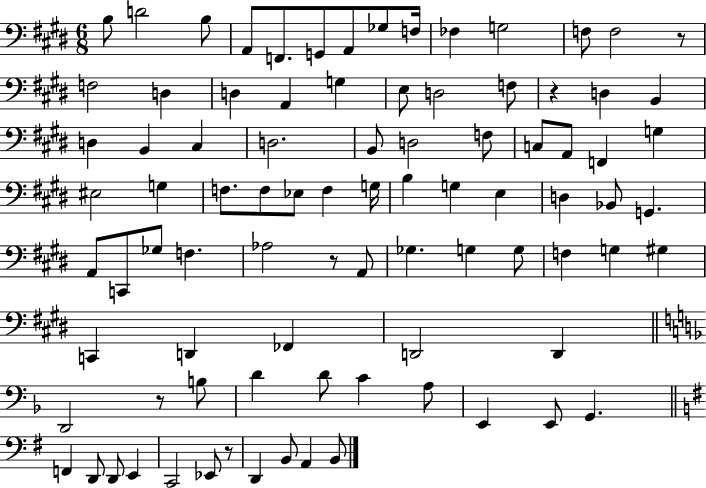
B3/e D4/h B3/e A2/e F2/e. G2/e A2/e Gb3/e F3/s Fb3/q G3/h F3/e F3/h R/e F3/h D3/q D3/q A2/q G3/q E3/e D3/h F3/e R/q D3/q B2/q D3/q B2/q C#3/q D3/h. B2/e D3/h F3/e C3/e A2/e F2/q G3/q E#3/h G3/q F3/e. F3/e Eb3/e F3/q G3/s B3/q G3/q E3/q D3/q Bb2/e G2/q. A2/e C2/e Gb3/e F3/q. Ab3/h R/e A2/e Gb3/q. G3/q G3/e F3/q G3/q G#3/q C2/q D2/q Fb2/q D2/h D2/q D2/h R/e B3/e D4/q D4/e C4/q A3/e E2/q E2/e G2/q. F2/q D2/e D2/e E2/q C2/h Eb2/e R/e D2/q B2/e A2/q B2/e